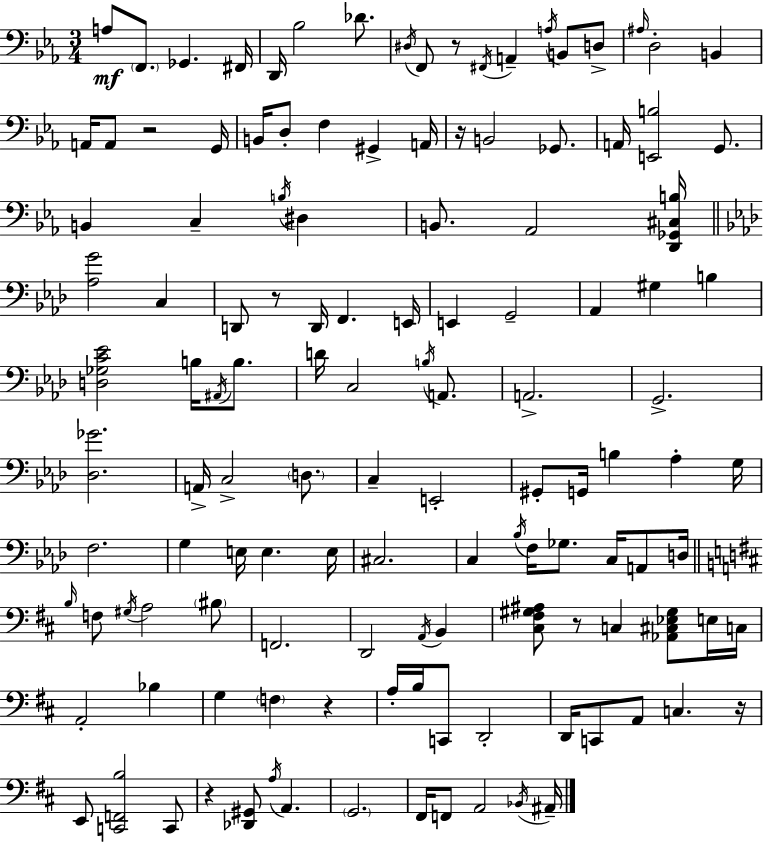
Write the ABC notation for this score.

X:1
T:
M:3/4
L:1/8
K:Cm clef=bass
!mf!=A, F,,3/2 _G,,3 ^F,,/2 | D,,/2 B,4 _D3/2 | {/^D,/2} F,, z {/^F,,/2} !tenuto!=A,,2 {/=A,/2} =B,, !accent!=D, | {^A,/2} .D,4 =B,,2 |
=A,,/2 =A,, z4 G,,/2 | =B,,/2 .D, F,2 !accent!^G,,2 =A,,/2 | z/2 =B,,4 _G,,3/2 | =A,,/2 [=E,,=B,]4 G,,3/2 |
=B,,2 !tenuto!C,2 {/=B,/2} ^D,2 | =B,,3/2 A,,4 [D,,_G,,^C,=B,]/2 ||
K:Fm clef=bass
[A,G]4 C,2 | =D,, z =D,,/2 F,,3 =E,,/2 | =E,,2 !tenuto!G,,4 | A,,2 ^G,2 =B,2 |
[=D,_G,CE]4 =B,/2 {/^A,,/2} =B,3/2 | =D/2 C,4 {/=B,/2} =A,,3/2 | !accent!=A,,6 | !accent!G,,6 |
[D,_G]6 | !accent!=A,,/2 !accent!C,4 =D,3/2 | !tenuto!C,2 .=E,,4 | .^G,, =G,,/2 =B,2 .A,2 =G,/2 |
F,6 | G,2 =E,/2 =E,3 =E,/2 | ^C,6 | C,2 {/B,/2} F,/2 _G,3/2 C,/2 =A,, =D,/2 ||
K:Bm clef=bass
{B,/2} =F, {/^G,/2} A,4 ^B, | =F,,6 | D,,4 {/A,,/2} B,,2 | [C,F,^G,^A,] z =C,2 [_A,,^C,_E,^G,] =E,/2 =C,/2 |
.A,,4 _B,2 | G,2 =F,2 z2 | .A,/2 B,/2 =C,, .D,,4 | D,,/2 =C,, A,, =C,3 z/2 |
E,, [=C,,=F,,B,]4 =C,, | z2 [_D,,^G,,] {/A,/2} A,,3 | G,,6 | F,,/2 =F,, A,,4 {/_B,,/2} !tenuto!^A,,/2 |]